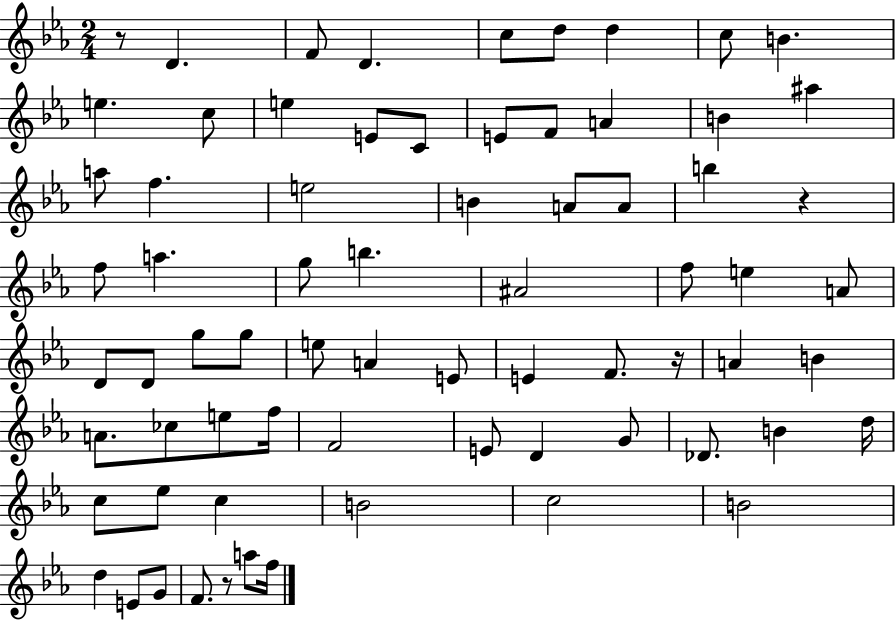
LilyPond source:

{
  \clef treble
  \numericTimeSignature
  \time 2/4
  \key ees \major
  r8 d'4. | f'8 d'4. | c''8 d''8 d''4 | c''8 b'4. | \break e''4. c''8 | e''4 e'8 c'8 | e'8 f'8 a'4 | b'4 ais''4 | \break a''8 f''4. | e''2 | b'4 a'8 a'8 | b''4 r4 | \break f''8 a''4. | g''8 b''4. | ais'2 | f''8 e''4 a'8 | \break d'8 d'8 g''8 g''8 | e''8 a'4 e'8 | e'4 f'8. r16 | a'4 b'4 | \break a'8. ces''8 e''8 f''16 | f'2 | e'8 d'4 g'8 | des'8. b'4 d''16 | \break c''8 ees''8 c''4 | b'2 | c''2 | b'2 | \break d''4 e'8 g'8 | f'8. r8 a''8 f''16 | \bar "|."
}